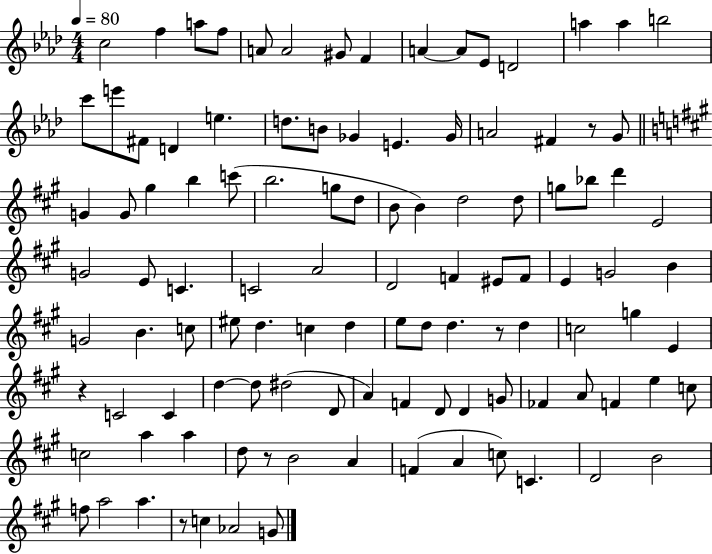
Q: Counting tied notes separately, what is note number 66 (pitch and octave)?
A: D5